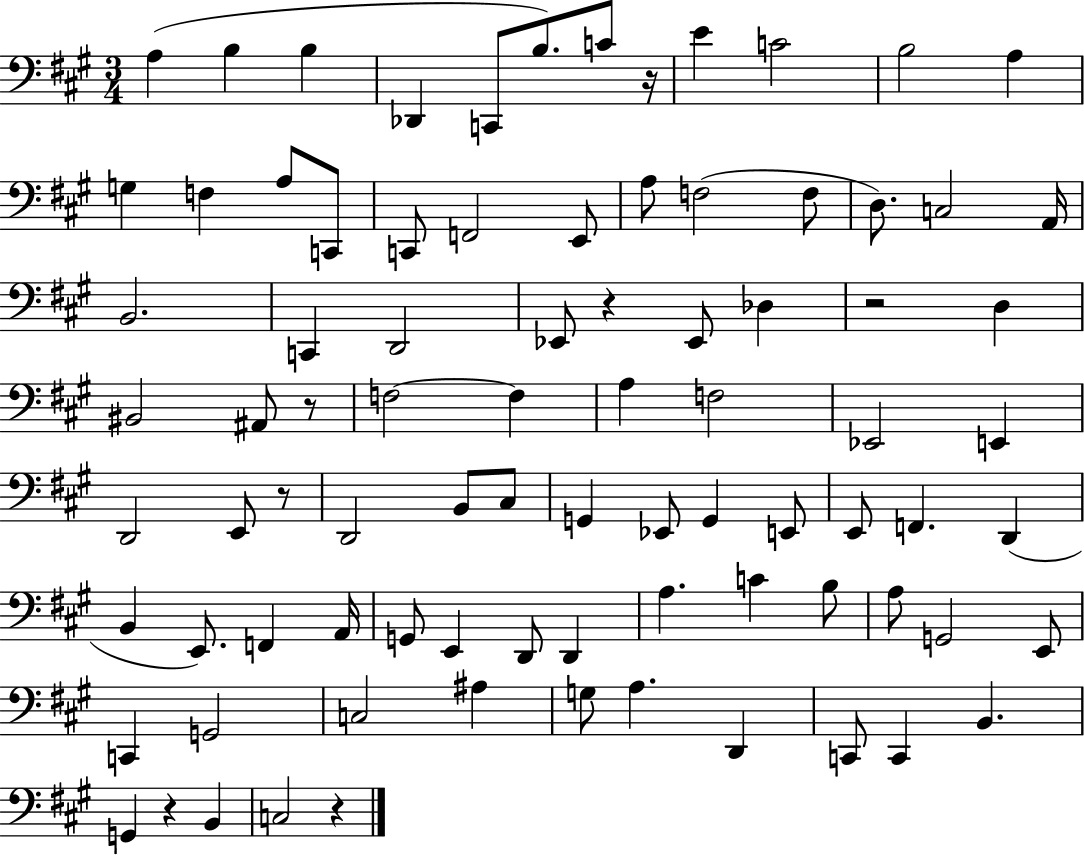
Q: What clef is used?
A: bass